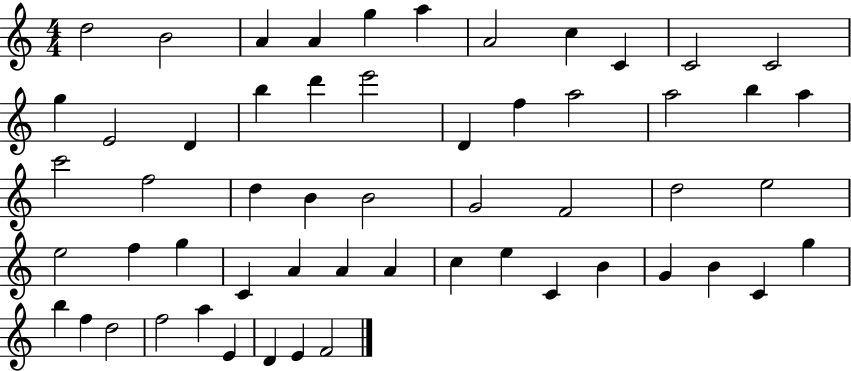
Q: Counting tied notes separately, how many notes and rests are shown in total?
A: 56